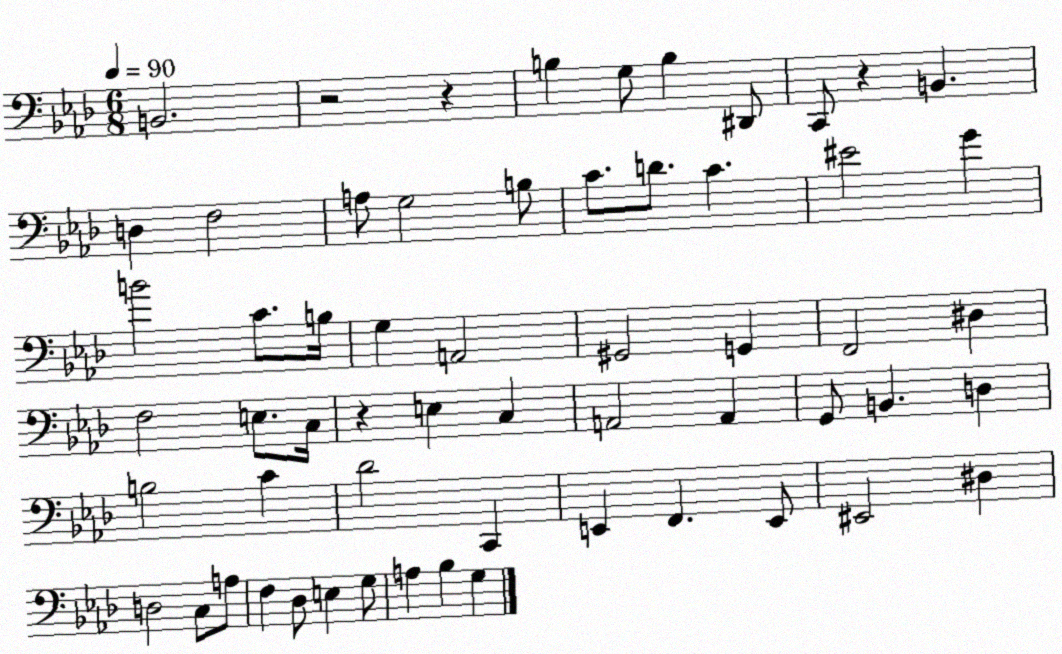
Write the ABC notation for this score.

X:1
T:
M:6/8
L:1/8
Q:1/4=90
K:Ab clef=bass
=B,,6 | z4 z2 | =B,2 G, =B,2 ^D,, | C,, z2 =B,,3 |
=D,2 F,4 | =A, G,4 =B, | C3/2 =D3/2 C3 | ^E4 G2 |
=B4 C3/2 =B,/2 | G,2 =A,,4 | ^G,,4 =G,,2 | F,,4 ^D,2 |
F,4 =E,3/2 C,/2 | z2 =E,2 C,2 | =A,,4 =A,,2 | G,, =B,,3 =D,2 |
=B,4 C2 | D4 C,,2 | =E,,2 F,,3 =E,, | ^E,,4 ^D,2 |
=D,4 C, =A, | F,2 D, =E,2 G, | =A,2 B,2 G,2 |]